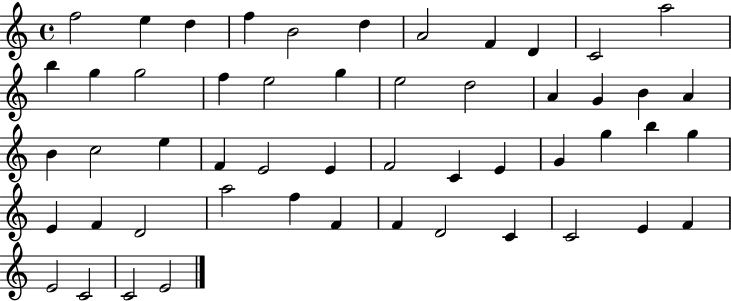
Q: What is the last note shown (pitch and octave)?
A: E4